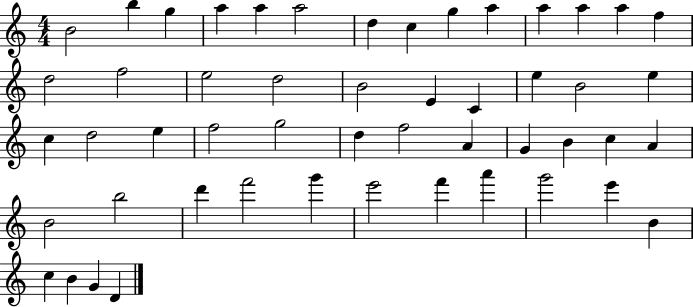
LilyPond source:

{
  \clef treble
  \numericTimeSignature
  \time 4/4
  \key c \major
  b'2 b''4 g''4 | a''4 a''4 a''2 | d''4 c''4 g''4 a''4 | a''4 a''4 a''4 f''4 | \break d''2 f''2 | e''2 d''2 | b'2 e'4 c'4 | e''4 b'2 e''4 | \break c''4 d''2 e''4 | f''2 g''2 | d''4 f''2 a'4 | g'4 b'4 c''4 a'4 | \break b'2 b''2 | d'''4 f'''2 g'''4 | e'''2 f'''4 a'''4 | g'''2 e'''4 b'4 | \break c''4 b'4 g'4 d'4 | \bar "|."
}